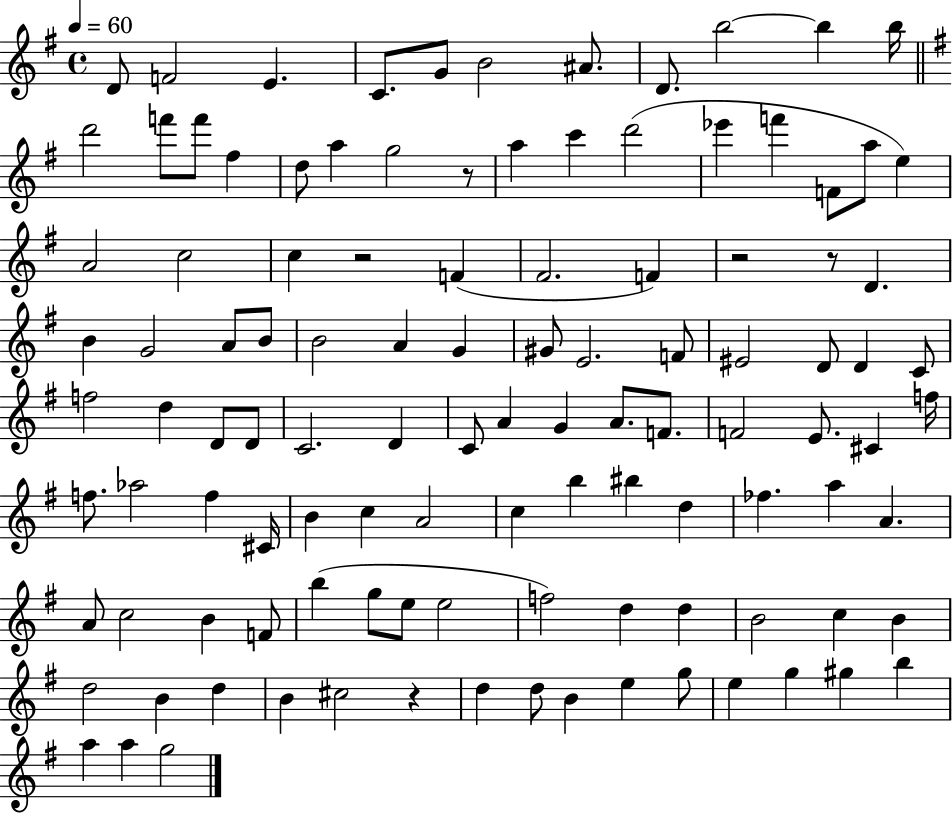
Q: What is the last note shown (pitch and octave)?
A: G5